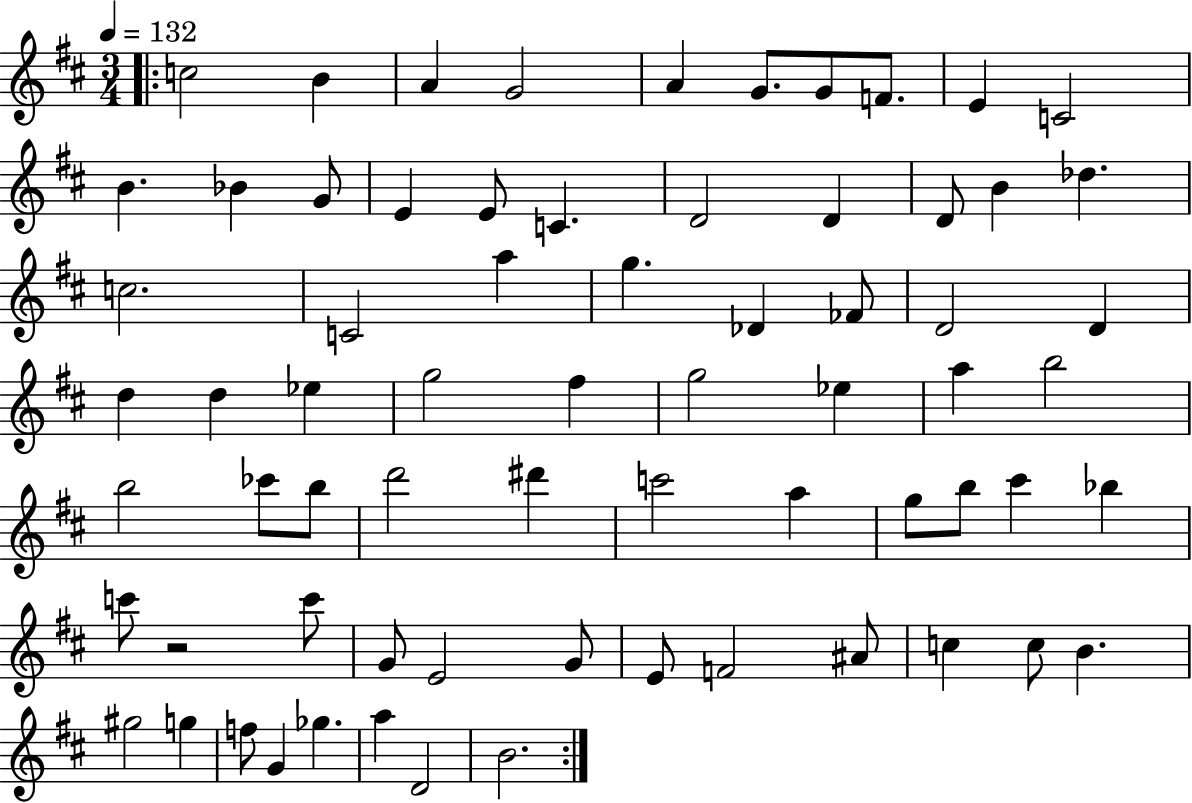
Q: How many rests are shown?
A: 1